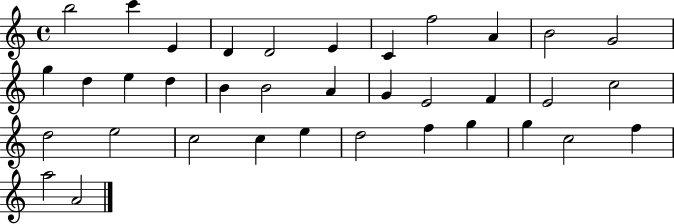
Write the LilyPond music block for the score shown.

{
  \clef treble
  \time 4/4
  \defaultTimeSignature
  \key c \major
  b''2 c'''4 e'4 | d'4 d'2 e'4 | c'4 f''2 a'4 | b'2 g'2 | \break g''4 d''4 e''4 d''4 | b'4 b'2 a'4 | g'4 e'2 f'4 | e'2 c''2 | \break d''2 e''2 | c''2 c''4 e''4 | d''2 f''4 g''4 | g''4 c''2 f''4 | \break a''2 a'2 | \bar "|."
}